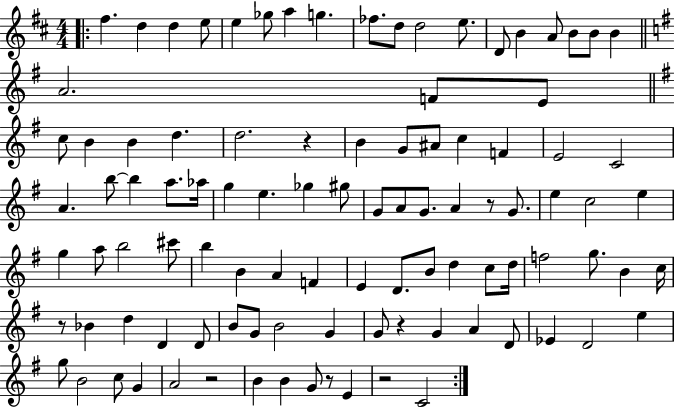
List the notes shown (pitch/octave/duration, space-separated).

F#5/q. D5/q D5/q E5/e E5/q Gb5/e A5/q G5/q. Fb5/e. D5/e D5/h E5/e. D4/e B4/q A4/e B4/e B4/e B4/q A4/h. F4/e E4/e C5/e B4/q B4/q D5/q. D5/h. R/q B4/q G4/e A#4/e C5/q F4/q E4/h C4/h A4/q. B5/e B5/q A5/e. Ab5/s G5/q E5/q. Gb5/q G#5/e G4/e A4/e G4/e. A4/q R/e G4/e. E5/q C5/h E5/q G5/q A5/e B5/h C#6/e B5/q B4/q A4/q F4/q E4/q D4/e. B4/e D5/q C5/e D5/s F5/h G5/e. B4/q C5/s R/e Bb4/q D5/q D4/q D4/e B4/e G4/e B4/h G4/q G4/e R/q G4/q A4/q D4/e Eb4/q D4/h E5/q G5/e B4/h C5/e G4/q A4/h R/h B4/q B4/q G4/e R/e E4/q R/h C4/h